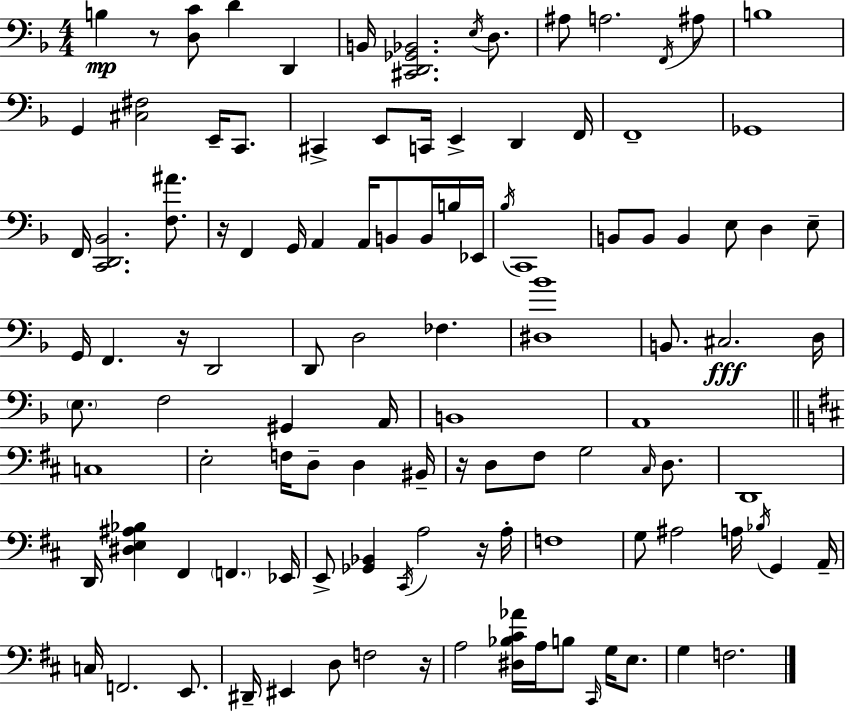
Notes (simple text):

B3/q R/e [D3,C4]/e D4/q D2/q B2/s [C#2,D2,Gb2,Bb2]/h. {E3/s} D3/e. A#3/e A3/h. {F2/s} A#3/e B3/w G2/q [C#3,F#3]/h E2/s C2/e. C#2/q E2/e C2/s E2/q D2/q F2/s F2/w Gb2/w F2/s [C2,D2,Bb2]/h. [F3,A#4]/e. R/s F2/q G2/s A2/q A2/s B2/e B2/s B3/s Eb2/s {Bb3/s} C2/w B2/e B2/e B2/q E3/e D3/q E3/e G2/s F2/q. R/s D2/h D2/e D3/h Fb3/q. [D#3,Bb4]/w B2/e. C#3/h. D3/s E3/e. F3/h G#2/q A2/s B2/w A2/w C3/w E3/h F3/s D3/e D3/q B#2/s R/s D3/e F#3/e G3/h {C#3/s} D3/e. D2/w D2/s [D#3,E3,A#3,Bb3]/q F#2/q F2/q. Eb2/s E2/e [Gb2,Bb2]/q {C#2/s} A3/h R/s A3/s F3/w G3/e A#3/h A3/s {Bb3/s} G2/q A2/s C3/s F2/h. E2/e. D#2/s E#2/q D3/e F3/h R/s A3/h [D#3,Bb3,C#4,Ab4]/s A3/s B3/e {C#2/s} G3/s E3/e. G3/q F3/h.